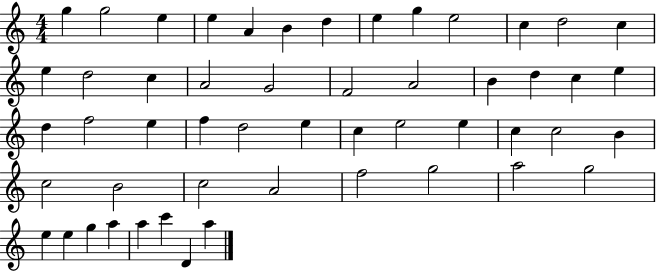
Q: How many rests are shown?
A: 0